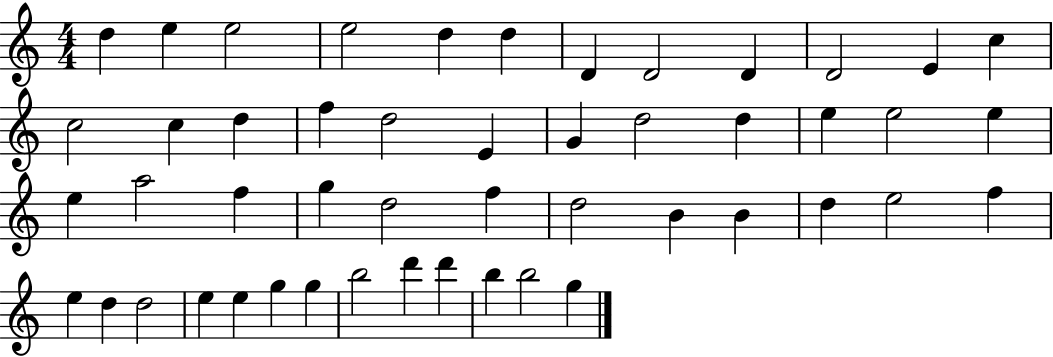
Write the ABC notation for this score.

X:1
T:
M:4/4
L:1/8
K:C
d2 e2 e4 | e4 d2 d2 | D2 D4 D2 | D4 E2 c2 |
c4 c2 d2 | f2 d4 E2 | G2 d4 d2 | e2 e4 e2 |
e2 a4 f2 | g2 d4 f2 | d4 B2 B2 | d2 e4 f2 |
e2 d2 d4 | e2 e2 g2 g2 | b4 d'2 d'2 | b2 b4 g2 |]